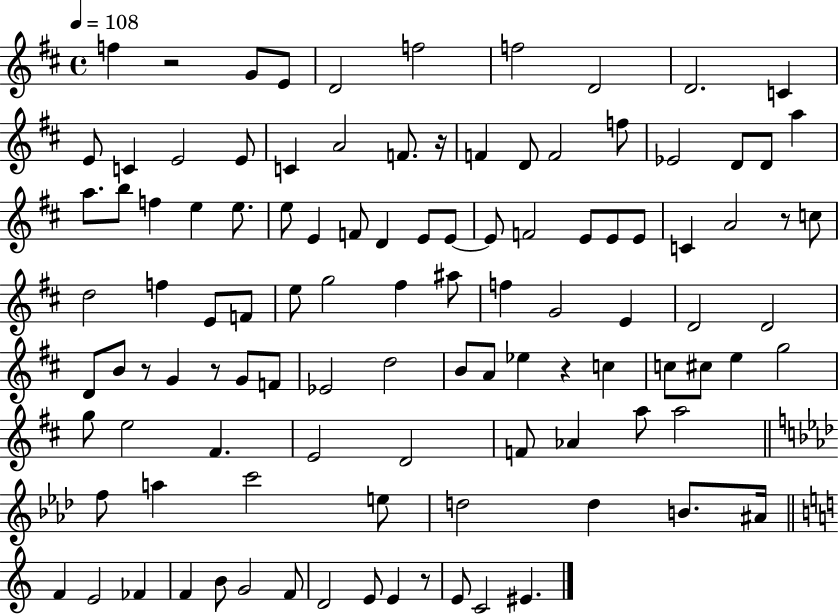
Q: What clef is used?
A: treble